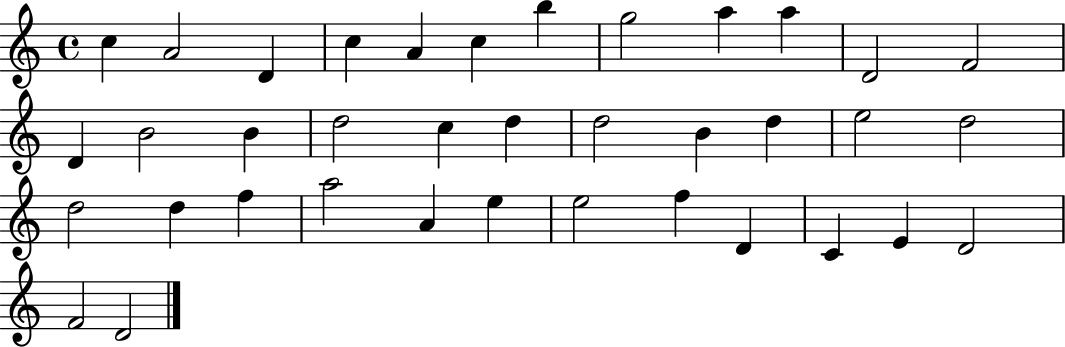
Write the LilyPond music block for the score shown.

{
  \clef treble
  \time 4/4
  \defaultTimeSignature
  \key c \major
  c''4 a'2 d'4 | c''4 a'4 c''4 b''4 | g''2 a''4 a''4 | d'2 f'2 | \break d'4 b'2 b'4 | d''2 c''4 d''4 | d''2 b'4 d''4 | e''2 d''2 | \break d''2 d''4 f''4 | a''2 a'4 e''4 | e''2 f''4 d'4 | c'4 e'4 d'2 | \break f'2 d'2 | \bar "|."
}